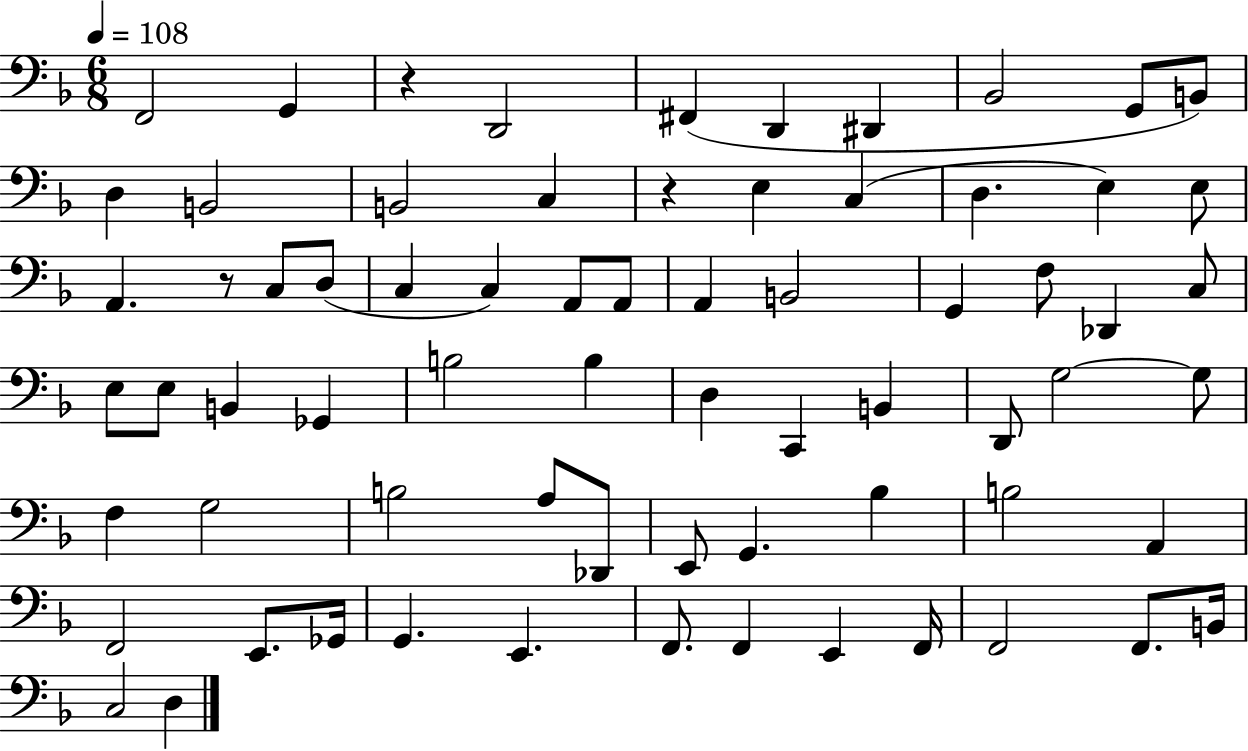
X:1
T:
M:6/8
L:1/8
Q:1/4=108
K:F clef=bass
F,,4 G,,2 | z2 D,,4 | (^F,,2 D,,2 ^D,,2 | B,,4 G,, =B,,) |
D,2 =B,,4 | =B,,4 C,2 | z2 E,2 (C,2 | D,3 E,2) E, |
A,,3 z C, (D, | C,2 C,2) A,, A,, | A,,2 =B,,4 | G,,2 F, _D,,2 C, |
E, E, =B,,2 _G,,2 | =B,4 =B,2 | D,2 C,,2 =B,,2 | D,, G,4- G, |
F,2 G,4 | =B,4 A, _D,, | E,, G,,3 B,2 | =B,4 A,,2 |
F,,4 E,,3/2 _G,,/2 | G,,3 E,,3 | F,,3/2 F,,2 E,,2 F,,/2 | F,,4 F,,3/2 =B,,/2 |
C,4 D,2 |]